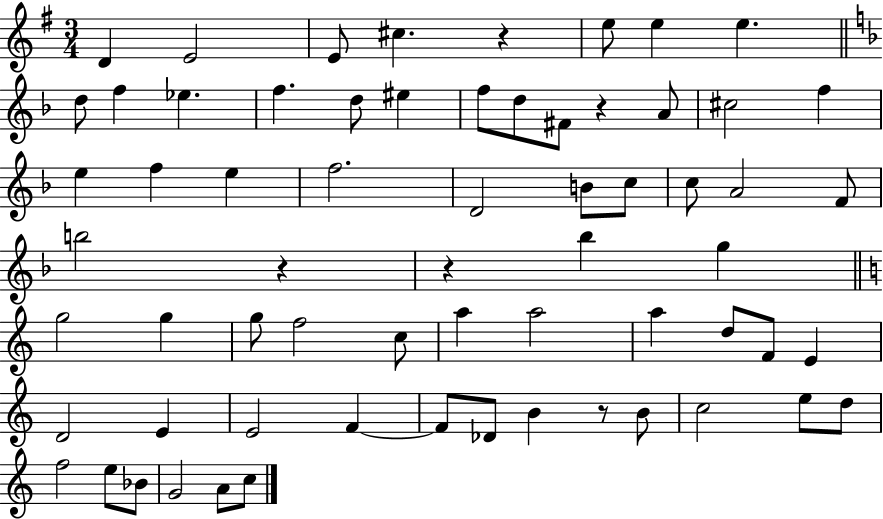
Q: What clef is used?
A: treble